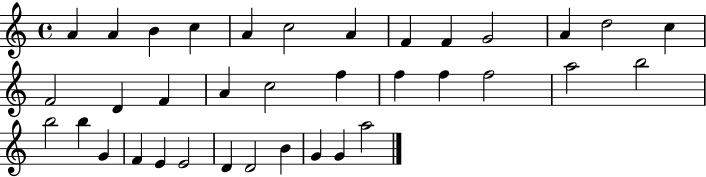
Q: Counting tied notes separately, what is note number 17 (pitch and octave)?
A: A4